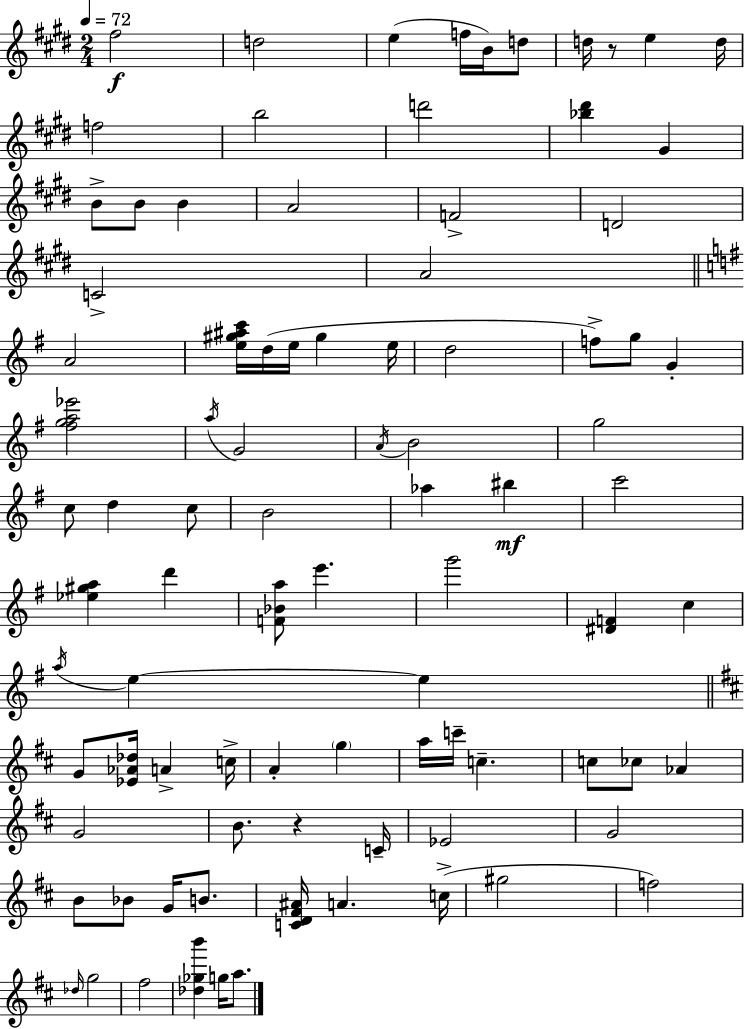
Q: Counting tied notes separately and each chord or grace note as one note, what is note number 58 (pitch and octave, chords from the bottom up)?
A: A4